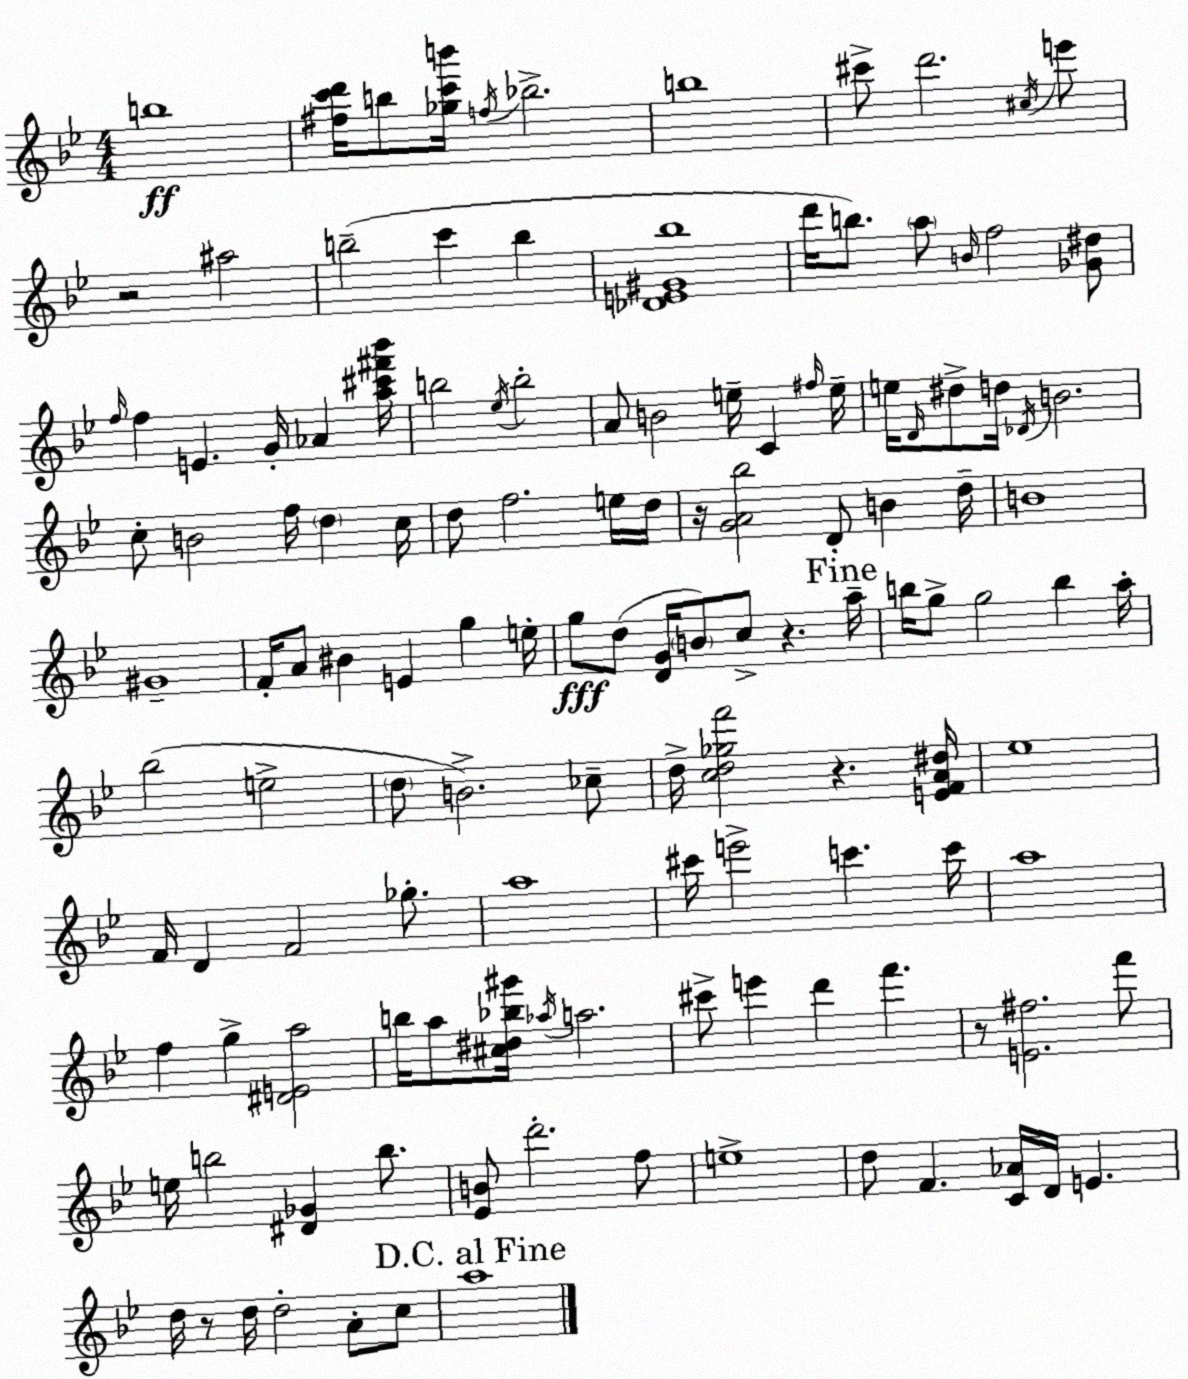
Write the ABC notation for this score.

X:1
T:
M:4/4
L:1/8
K:Gm
!ff!=b8 | [^fc'd']/2 =b [_gc'=b']/2 {/=f/2} !accent!_b6 | =b8 | !accent!^c' d'6 {/^c/2} =e' |
z4 ^a4 | (!tenuto!=b4 c'2 =b2 | [_D=E^Gb]8 | d'/2 =b3/2) a {=B/2} f4 [_G^d] |
{f/2} f2 =E3 .G/2 _A2 [=a^c'^f'b']/2 | =b4 {/e/2} .=b4 | A =B4 !tenuto!=e/2 C2 {^f/2} !tenuto!=e/2 | =e/2 {D/2} !accent!^d =d/2 {/_D/2} =B6 |
.c =B4 f/2 d2 c/2 | d f6 =e/2 d/2 | z/2 [GAb]4 .D =B2 !tenuto!d/2 | =B8 |
!tenuto!^G8 | .F/2 A ^B2 =E2 g2 .=e/2 | !fff!g (d [DG]/2 =B) !accent!c z3 !tenuto!a/2 "^Fine"| =b/2 !accent!g g4 =b2 .a/2 |
(b4 !accent!=e4 | d !accent!=B6) !tenuto!_c | !accent!d/2 [cd_gf']4 z3 [=EFA^d]/2 | e8 |
F/2 D2 F4 ._g3/2 | a8 | ^c'/2 !accent!=e'4 =c'3 =c'/2 | a8 |
f2 !accent!g2 [^D=Ea]4 | =b/2 a [^c^d_b^g']/2 {/_a/2} =a6 | !accent!^c' =e'2 d'2 f'3 | z [=E^f]6 =f' |
=e/2 =b4 [^D_G]2 =b3/2 | [E=B] .d'6 f | !accent!=e8 | d F3 [C_A]/2 D/2 =E3 |
d/2 z d/2 .d4 .A c | a8 "^D.C. al Fine"|]